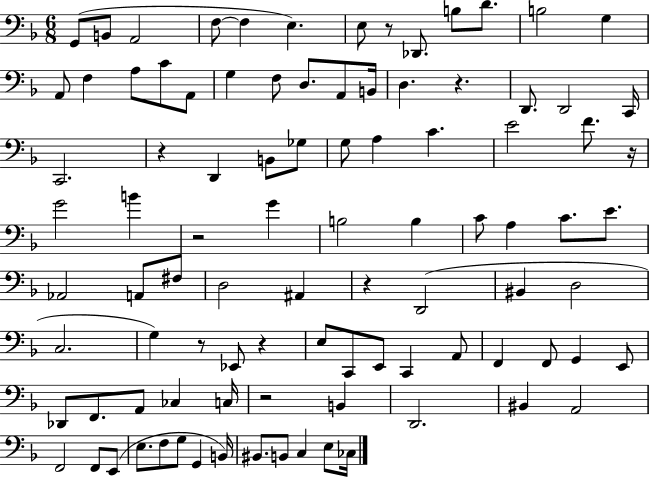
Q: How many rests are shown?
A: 9